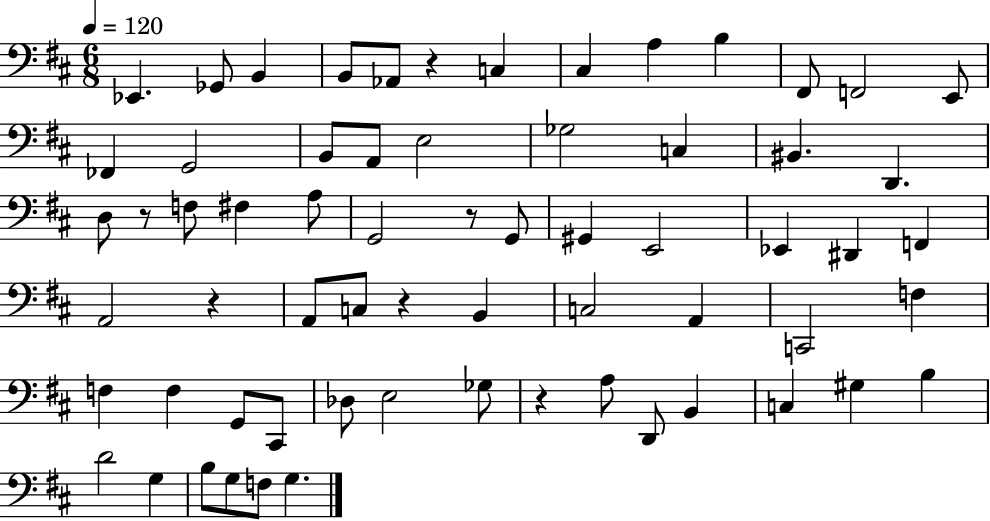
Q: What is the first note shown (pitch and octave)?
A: Eb2